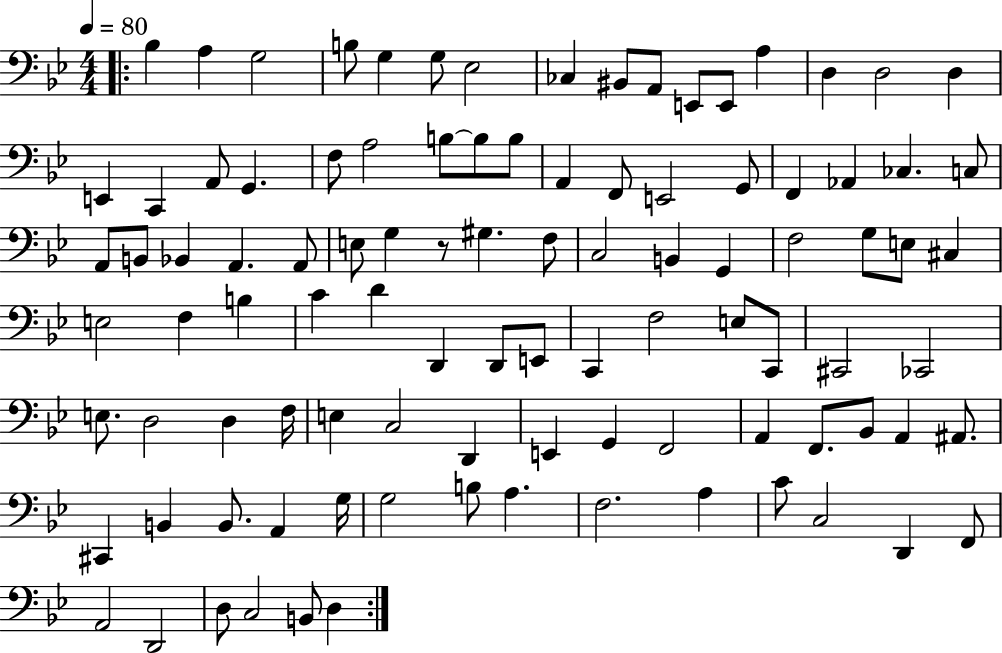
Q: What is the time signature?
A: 4/4